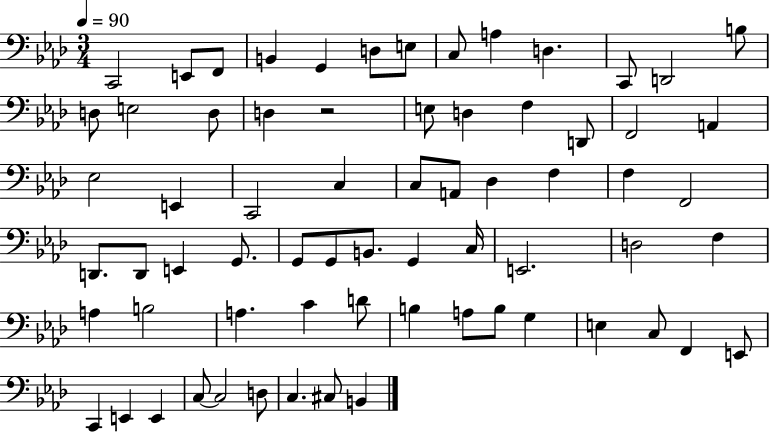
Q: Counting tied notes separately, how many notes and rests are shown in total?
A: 68